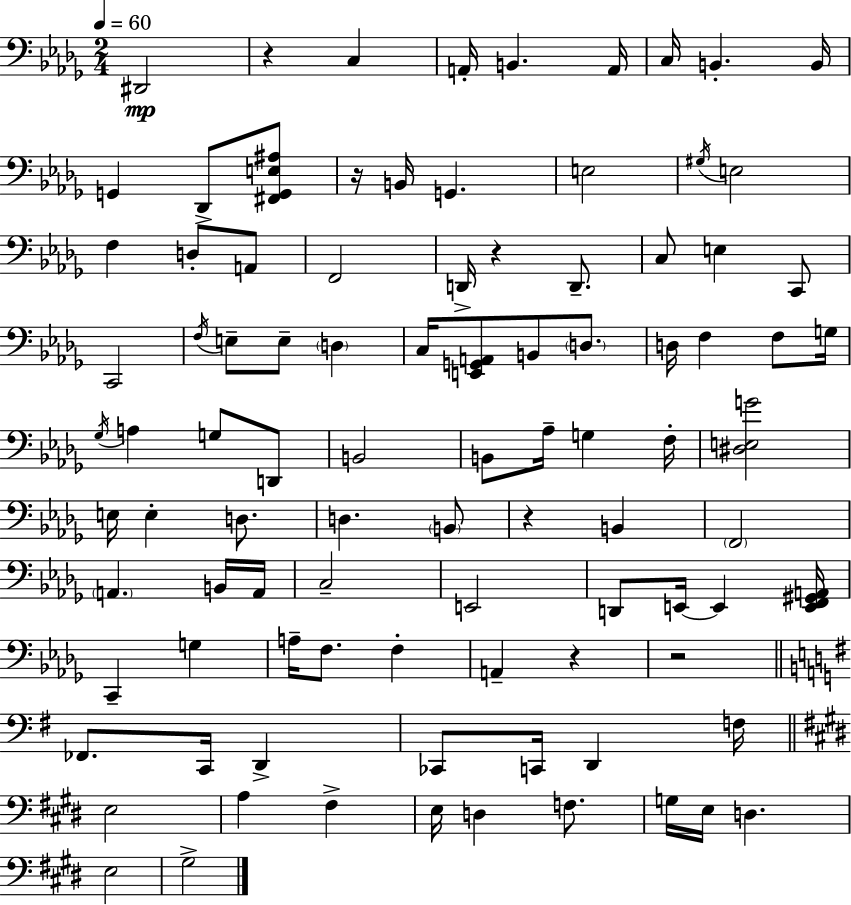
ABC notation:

X:1
T:
M:2/4
L:1/8
Q:1/4=60
K:Bbm clef=bass
!mp!^D,,4 | z2 C,2 | .=A,,/2 =B,,3 =A,,/2 | C,/2 .=B,,3 =B,,/2 |
=G,,2 !accent!D,, [^F,,=G,,=E,^A,] | z/2 =B,,/2 =G,,3 | =E,4 | {/^G,/2} =E,4 |
F,2 .=D, =A,, | F,,4 | !accent!=D,,/2 z2 !tenuto!=D,,3/2 | C, =E,2 C,, |
C,,4 | {/F,/2} !tenuto!=E, !tenuto!=E, =D,2 | C,/2 [=E,,=G,,=A,,] =B,, =D,3/2 | =D,/2 F,2 F, =G,/2 |
{/G,/2} =A,2 =G, =D,, | =B,,4 | =B,, !tenuto!A,/2 =G,2 .F,/2 | [^D,=E,=G]4 |
=E,/2 .=E,2 =D,3/2 | =D,3 =B,, | z2 =B,,2 | F,,4 |
=A,,3 =B,,/2 =A,,/2 | !tenuto!C,4 | =E,,4 | =D,, =E,,/2- =E,,2 [=E,,F,,^G,,=A,,]/2 |
!tenuto!C,,2 =G,2 | !tenuto!=A,/2 F,3/2 .F,2 | !tenuto!=A,,2 z2 | z4 ||
K:Em clef=bass
_F,,3/2 C,,/2 !accent!D,,2 | _C,, =C,,/2 D,,2 =F,/2 ||
K:E clef=bass
E,4 | A,2 !accent!F,2 | E,/2 =D,2 =F,3/2 | =G,/2 E,/2 =D,3 |
E,4 | !accent!G,4 |]